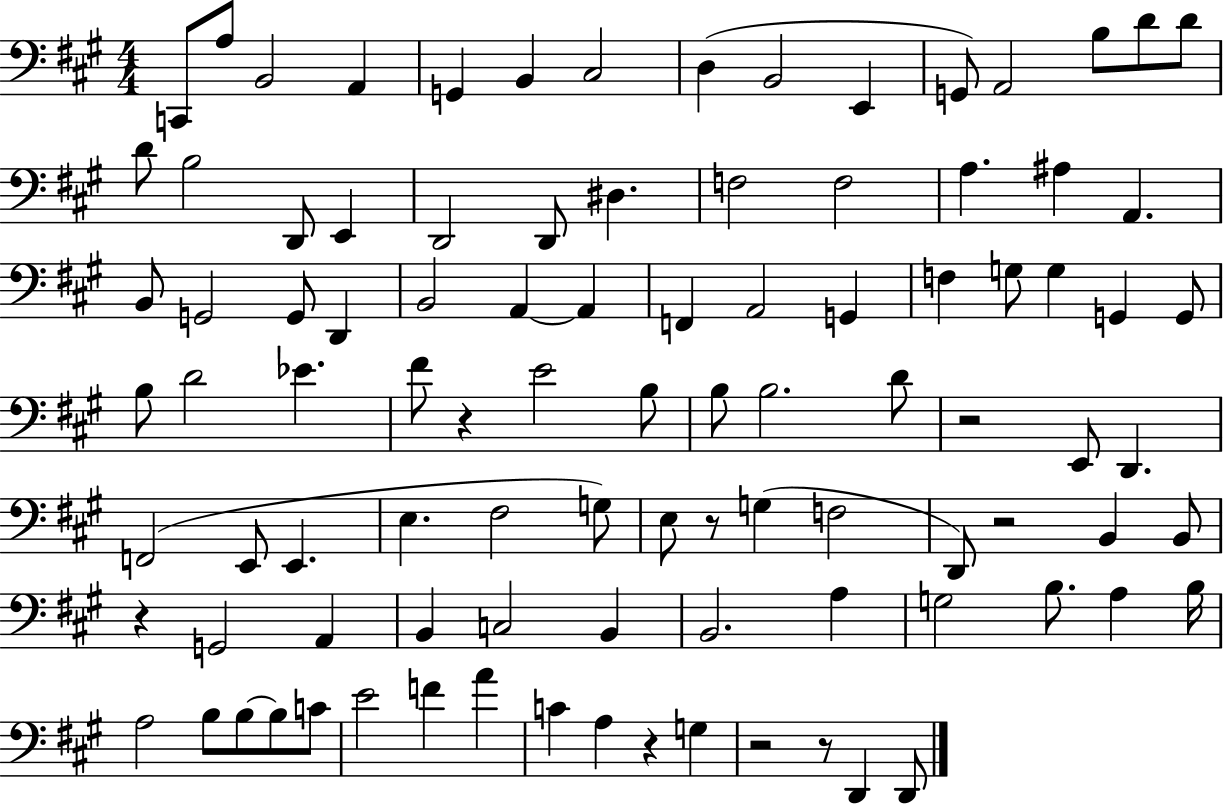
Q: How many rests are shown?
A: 8